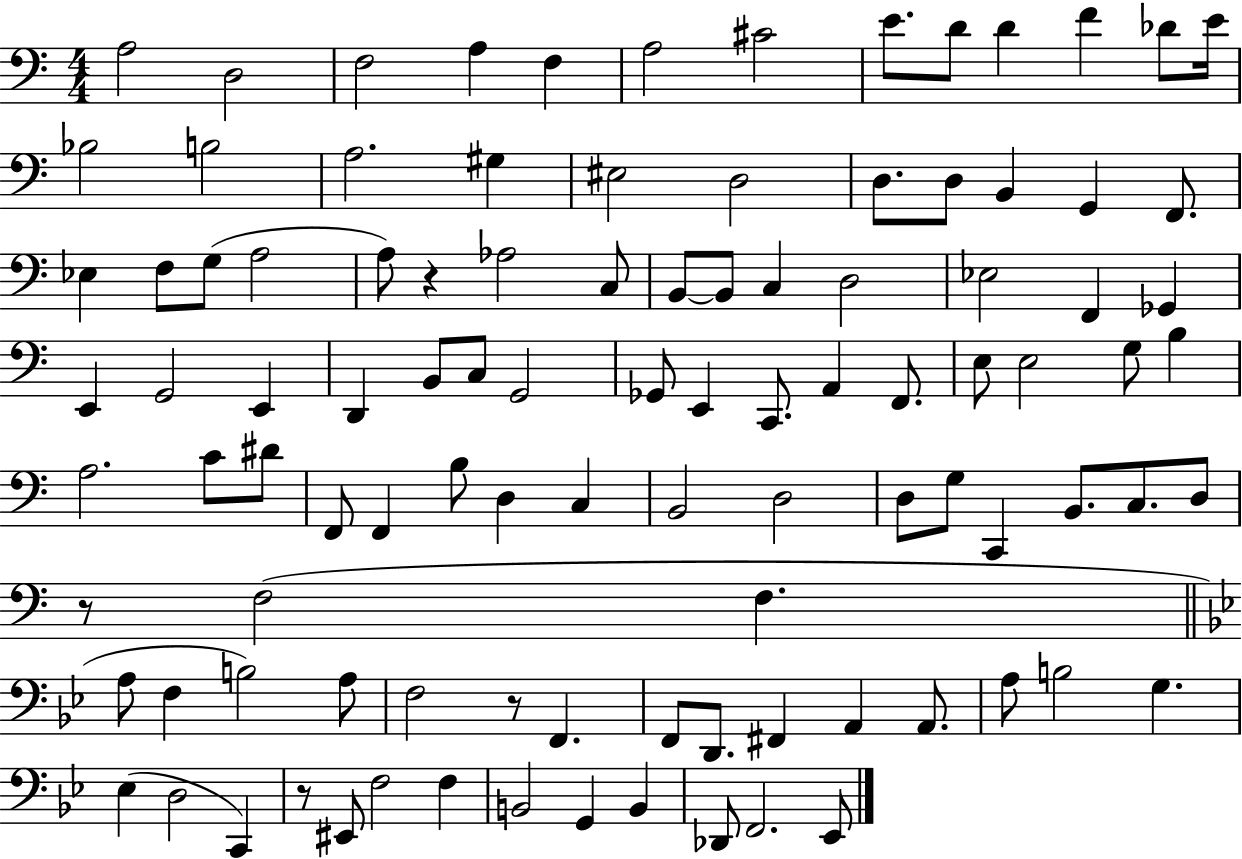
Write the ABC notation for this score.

X:1
T:
M:4/4
L:1/8
K:C clef=bass
A,4 D,4 | F,4 A,2 F,2 | A,4 ^C4 | E3/2 D D2 F2 _D E/2 |
_B,4 =B,4 | A,6 ^G,2 | ^E,4 D,4 | D,3/2 D, B,,2 G,,2 F,,3/2 |
_E,2 F, (G, A,4 | A,) z2 _A,4 C, | B,,- B,, C,2 D,4 | _E,4 F,,2 _G,,2 |
E,,2 G,,4 E,,2 | D,,2 B,, C, G,,4 | _G,, E,,2 C,,3/2 A,,2 F,,3/2 | E, E,4 G, B,2 |
A,6 C ^D | F,, F,,2 B, D,2 C,2 | B,,4 D,4 | D, G, C,,2 B,,3/2 C,3/2 D, |
z (F,4 F,3 ||
K:Bb clef=bass
A, F,2 =B,4) A, | F,4 z F,,3 | F,, D,,3/2 ^F,,2 A,,2 A,,3/2 | A, =B,4 G,3 |
(E,2 D,4 C,,2) | z ^E,, F,4 F,2 | =B,,4 G,,2 =B,,2 | _D,, F,,6 E,, |]